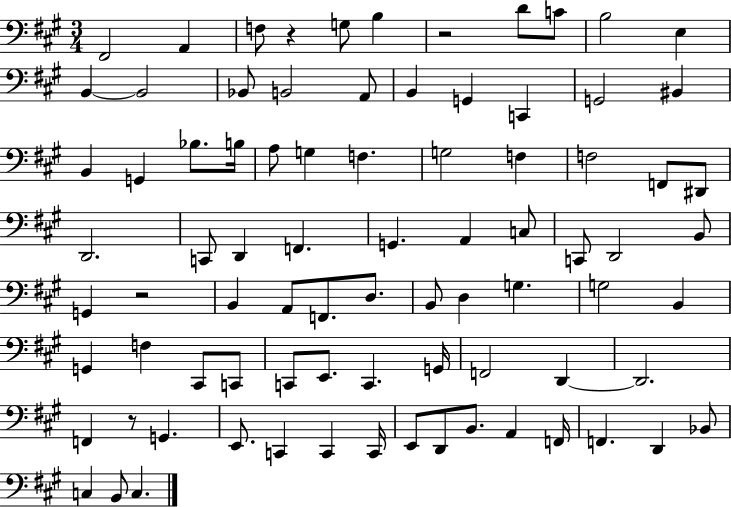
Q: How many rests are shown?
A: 4